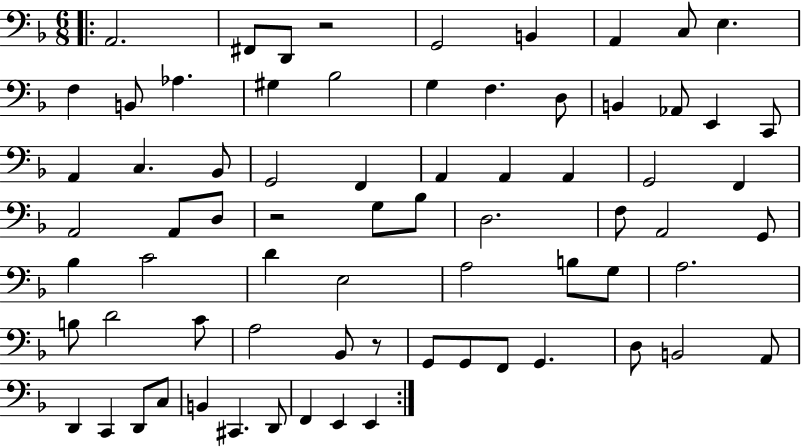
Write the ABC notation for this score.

X:1
T:
M:6/8
L:1/8
K:F clef=bass
|: A,,6 | ^F,, D,, z4 | G,,4 =B,,2 | A,,2 C, E,3 |
F,2 =B,, _A,3 | ^G,2 B,4 | G,2 F,3 D, | =B,,2 _A,, E,,2 C,, |
A,,2 C,3 B,, | G,,4 F,,2 | A,,2 A,,2 A,,2 | G,,4 F,,2 |
A,,4 A,, D, | z4 G, B, | D,6 | F, A,,4 G,, |
B,2 C4 | D2 E,4 | A,4 =B, G, | A,6 |
=B, D4 C | A,4 B,, z | G,, G,, F,, G,,3 | D, =B,,4 A,, |
D,,2 C,,2 D,, C, | =B,,2 ^C,,3 D,, | F,,2 E,,2 E,,2 :|